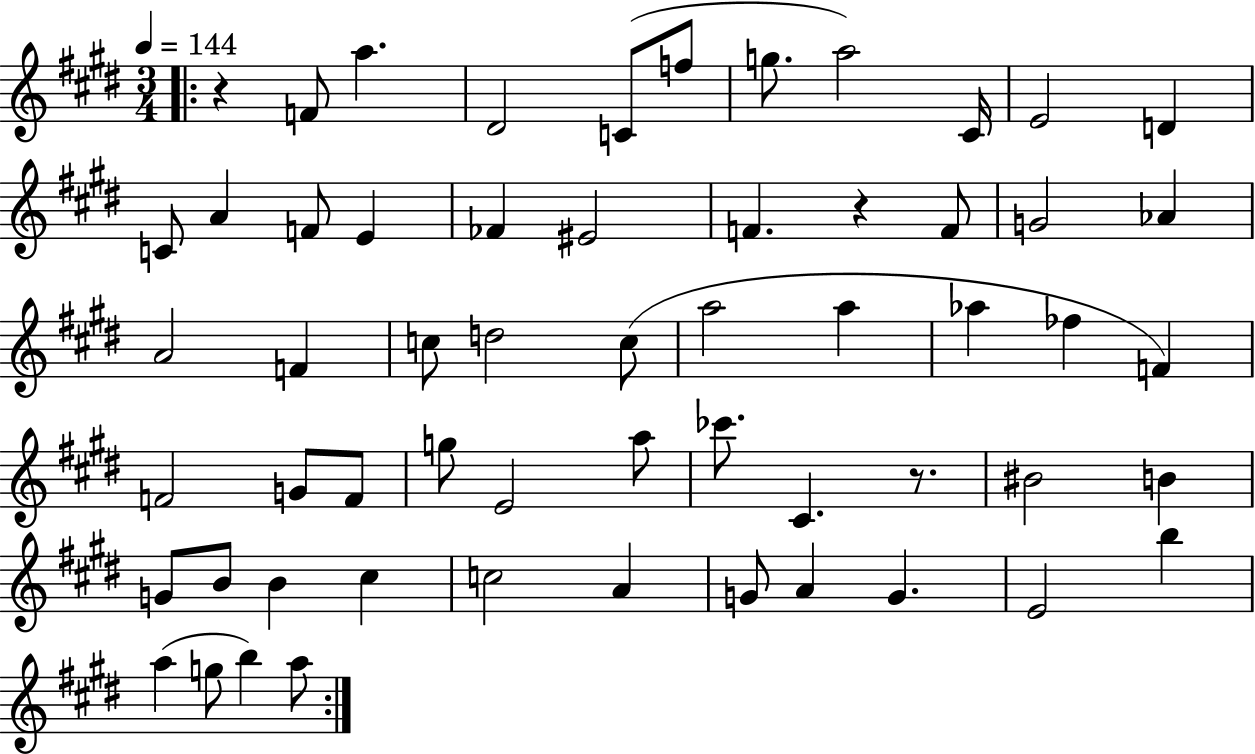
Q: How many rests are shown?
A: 3